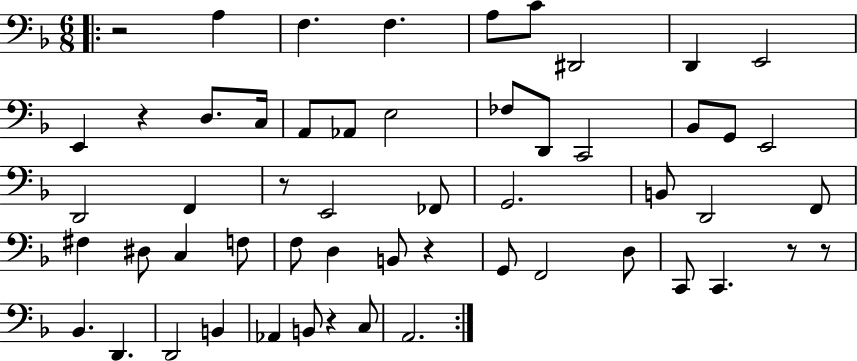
R/h A3/q F3/q. F3/q. A3/e C4/e D#2/h D2/q E2/h E2/q R/q D3/e. C3/s A2/e Ab2/e E3/h Fb3/e D2/e C2/h Bb2/e G2/e E2/h D2/h F2/q R/e E2/h Fb2/e G2/h. B2/e D2/h F2/e F#3/q D#3/e C3/q F3/e F3/e D3/q B2/e R/q G2/e F2/h D3/e C2/e C2/q. R/e R/e Bb2/q. D2/q. D2/h B2/q Ab2/q B2/e R/q C3/e A2/h.